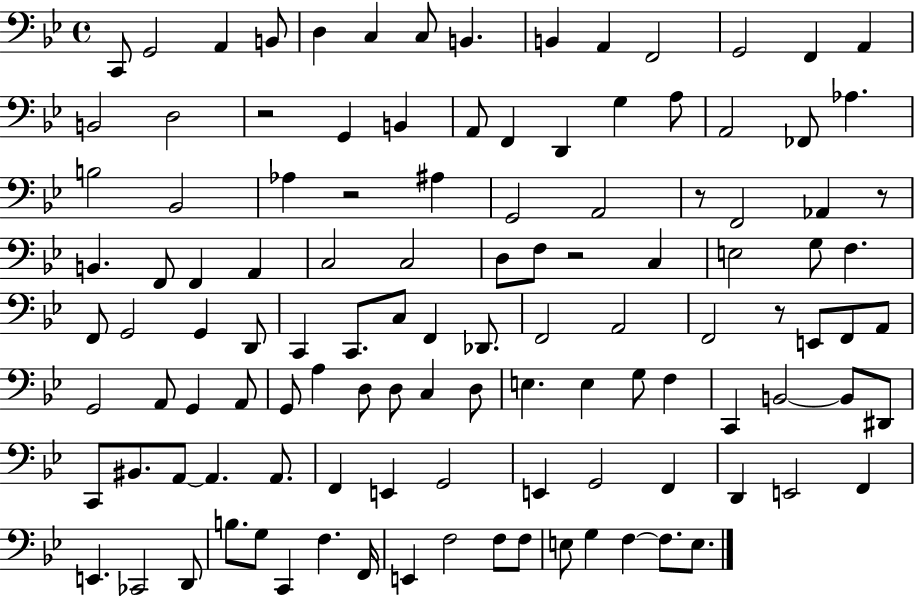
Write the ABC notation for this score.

X:1
T:
M:C
L:1/8
K:Bb clef=bass
C,, G,,4 A,,2 =B,, | D,2 C,2 C, =B,,3 | =B,,2 A,,2 F,,4 | G,,4 F,,2 A,,2 |
=B,,4 D,4 | z4 G,,2 =B,,2 | A,, F,,2 D,,2 G,2 A, | A,,4 _F,, _A,3 |
=B,4 _B,,4 | _A,2 z4 ^A,2 | G,,4 A,,4 | z F,,4 _A,,2 z |
=B,,3 F,, F,,2 A,,2 | C,4 C,4 | D, F, z4 C,2 | =E,4 G, F,3 |
F,, G,,4 G,,2 D,, | C,,2 C,,3/2 C, F,,2 _D,,3/2 | F,,4 A,,4 | F,,4 z =E,, F,, A,, |
G,,4 A,, G,,2 A,, | G,, A,2 D, D, C,2 D, | =E,3 =E,2 G, F,2 | C,,2 =B,,4- =B,, ^D,, |
C,, ^B,,3/2 A,,- A,,3 A,,3/2 | F,,2 =E,,2 G,,4 | =E,,2 G,,4 F,,2 | D,,2 =E,,4 F,,2 |
=E,,3 _C,,4 D,, | =B,3/2 G, C,,2 F,3 F,,/2 | =E,,2 F,4 F, F, | =E, G,2 F,2- F,3/2 =E,3/2 |]